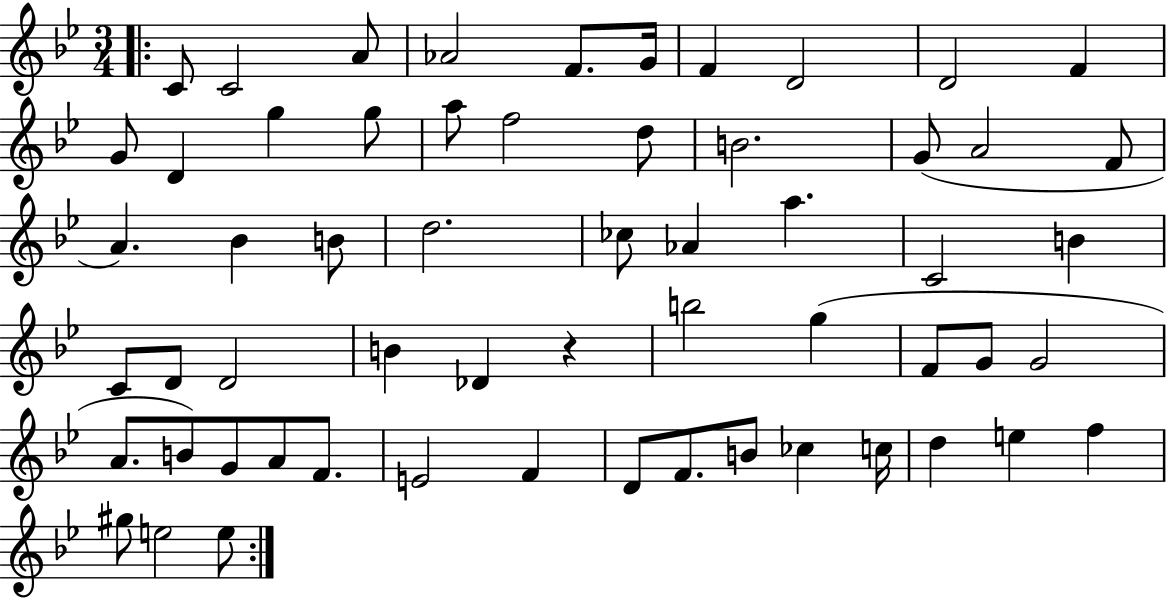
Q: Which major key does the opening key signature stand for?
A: Bb major